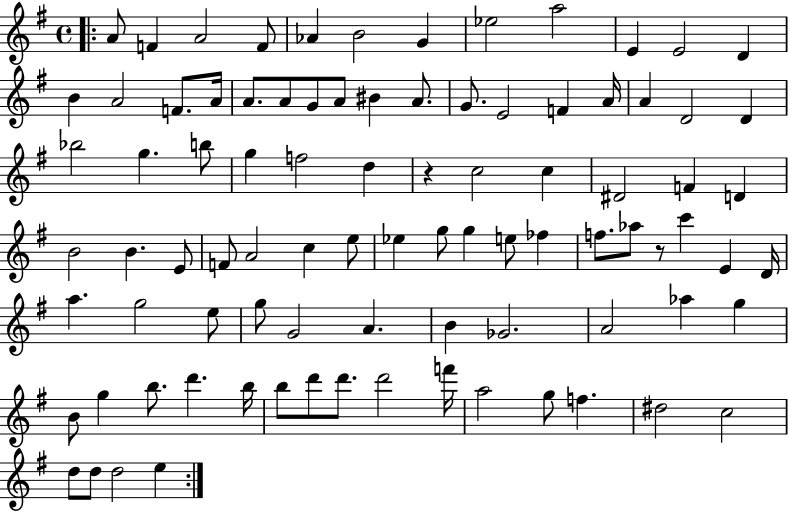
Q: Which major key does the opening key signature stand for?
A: G major